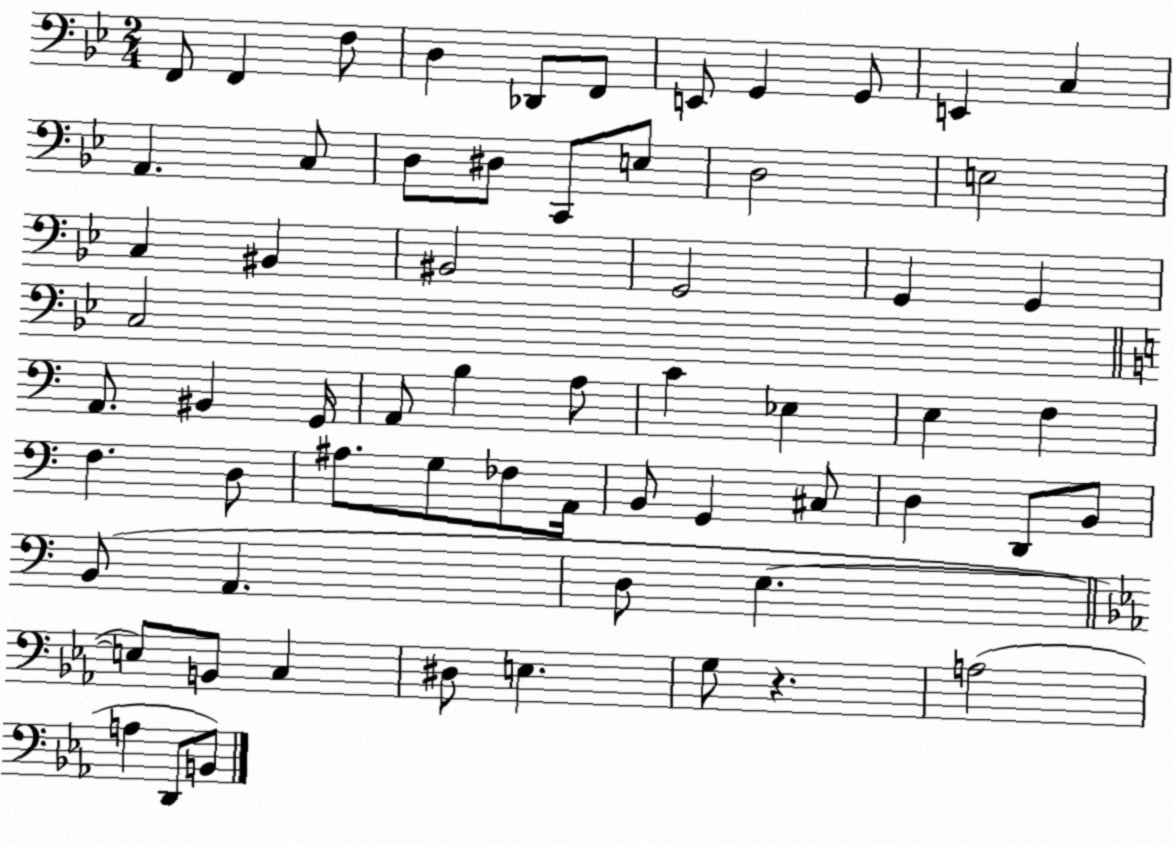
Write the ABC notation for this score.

X:1
T:
M:2/4
L:1/8
K:Bb clef=bass
F,, F,,2 F, | D,2 _D,, F,, | =E,, G,,2 G,, | =E,,2 C,2 |
A,,3 C, | D, ^D, C,, =E, | D,4 | =E,4 |
C,2 ^B,,2 | ^B,,4 | G,,4 | G,,2 G,,2 |
C,4 ||
K:C clef=bass
A,,3/2 ^B,,2 G,,/2 | A,, B,2 A, | C2 _E,2 | E,2 F,2 |
F,3 D, | ^A,3/2 G, _F, =A,,/2 | B,, G,,2 ^C, | D,2 D,, B,, |
(B,, A,,3 | D, E,3- ||
K:Eb clef=bass
=E,) =B,, C,2 | ^D, =E,3 | G, z3 | (=A,4 |
=A,2 D,, =B,,) |]